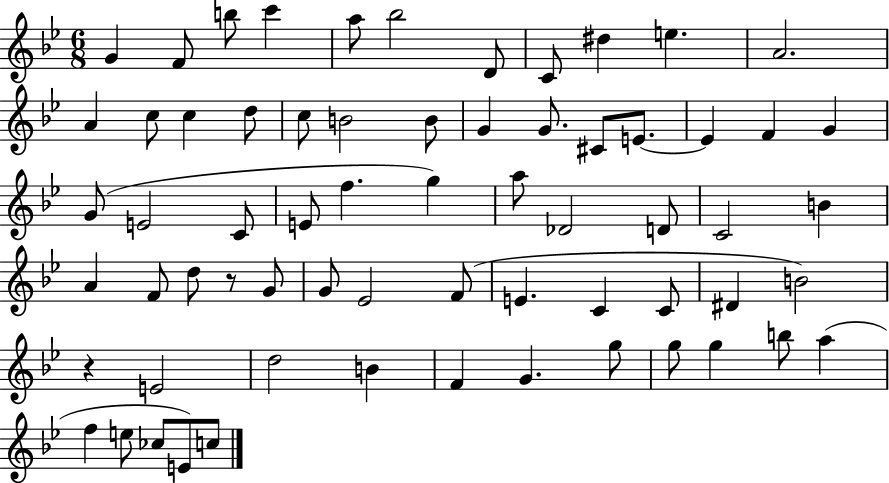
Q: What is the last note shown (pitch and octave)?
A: C5